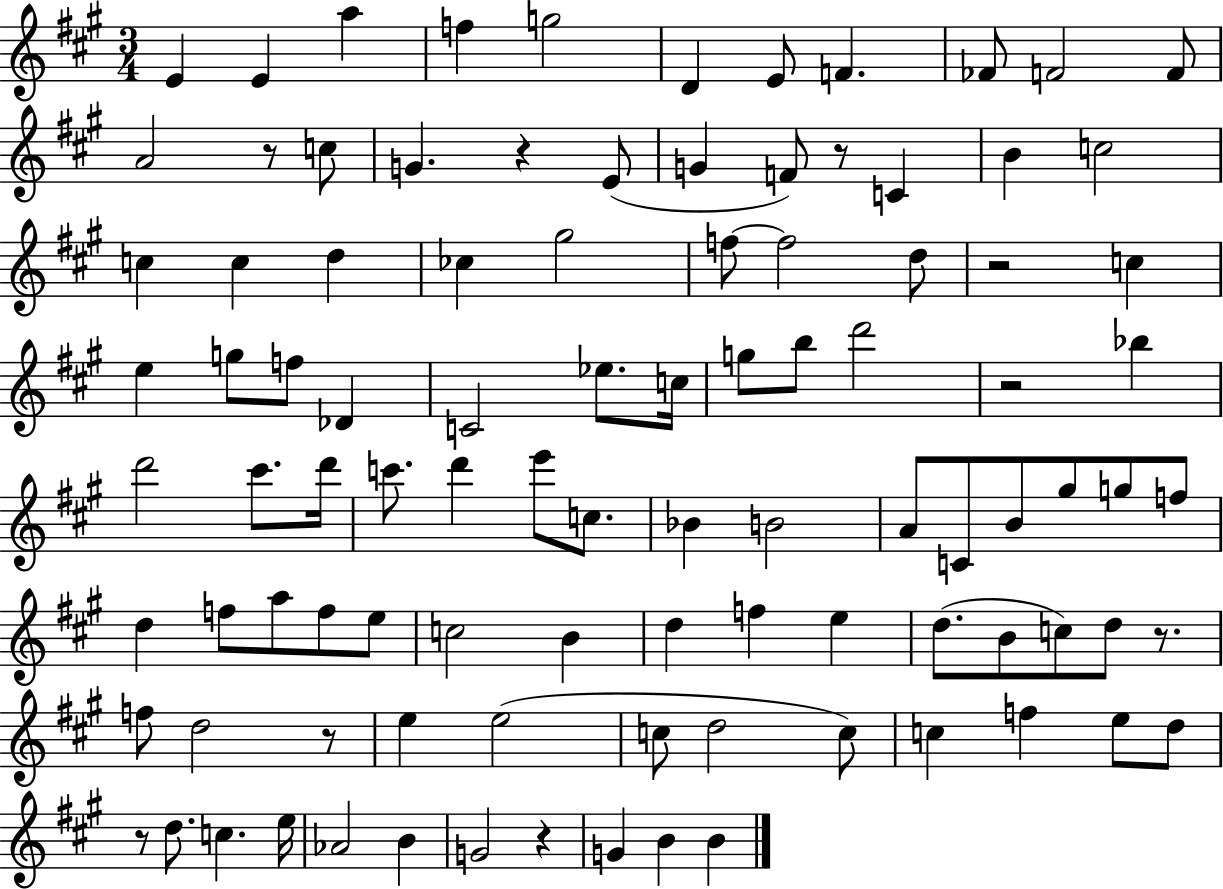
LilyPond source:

{
  \clef treble
  \numericTimeSignature
  \time 3/4
  \key a \major
  e'4 e'4 a''4 | f''4 g''2 | d'4 e'8 f'4. | fes'8 f'2 f'8 | \break a'2 r8 c''8 | g'4. r4 e'8( | g'4 f'8) r8 c'4 | b'4 c''2 | \break c''4 c''4 d''4 | ces''4 gis''2 | f''8~ f''2 d''8 | r2 c''4 | \break e''4 g''8 f''8 des'4 | c'2 ees''8. c''16 | g''8 b''8 d'''2 | r2 bes''4 | \break d'''2 cis'''8. d'''16 | c'''8. d'''4 e'''8 c''8. | bes'4 b'2 | a'8 c'8 b'8 gis''8 g''8 f''8 | \break d''4 f''8 a''8 f''8 e''8 | c''2 b'4 | d''4 f''4 e''4 | d''8.( b'8 c''8) d''8 r8. | \break f''8 d''2 r8 | e''4 e''2( | c''8 d''2 c''8) | c''4 f''4 e''8 d''8 | \break r8 d''8. c''4. e''16 | aes'2 b'4 | g'2 r4 | g'4 b'4 b'4 | \break \bar "|."
}